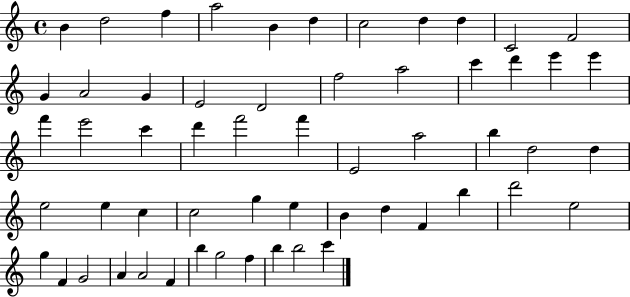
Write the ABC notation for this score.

X:1
T:
M:C
L:1/8
K:C
B2 d4 f2 | a4 B2 d2 | c4 d2 d2 | C4 F4 |
G2 A4 G2 | E4 D4 | f4 a4 | c'2 d'2 e'2 e'2 |
f'2 e'4 c'2 | d'2 f'4 f'2 | E4 a4 | b2 d4 d2 |
e4 e2 c2 | c4 g2 e2 | B2 d2 F2 b2 | d'4 e4 |
g2 F2 G4 | A2 A4 F2 | b2 g4 f2 | b2 b4 c'2 |]